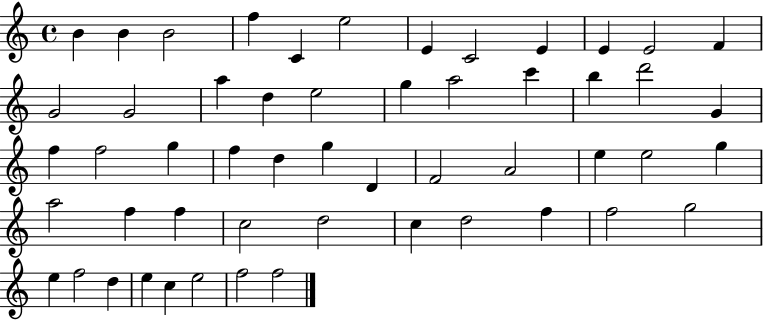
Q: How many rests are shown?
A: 0